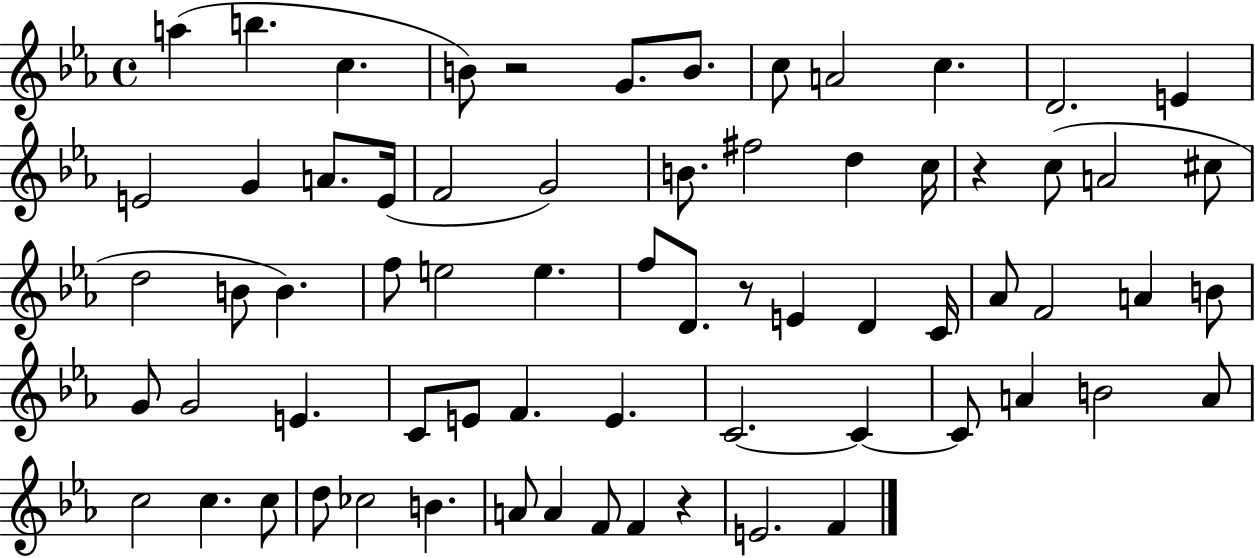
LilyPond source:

{
  \clef treble
  \time 4/4
  \defaultTimeSignature
  \key ees \major
  a''4( b''4. c''4. | b'8) r2 g'8. b'8. | c''8 a'2 c''4. | d'2. e'4 | \break e'2 g'4 a'8. e'16( | f'2 g'2) | b'8. fis''2 d''4 c''16 | r4 c''8( a'2 cis''8 | \break d''2 b'8 b'4.) | f''8 e''2 e''4. | f''8 d'8. r8 e'4 d'4 c'16 | aes'8 f'2 a'4 b'8 | \break g'8 g'2 e'4. | c'8 e'8 f'4. e'4. | c'2.~ c'4~ | c'8 a'4 b'2 a'8 | \break c''2 c''4. c''8 | d''8 ces''2 b'4. | a'8 a'4 f'8 f'4 r4 | e'2. f'4 | \break \bar "|."
}